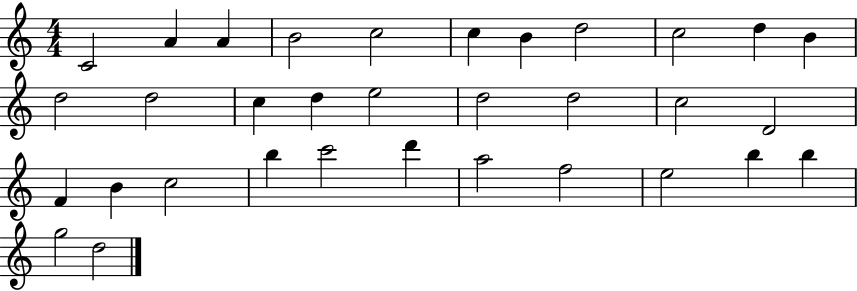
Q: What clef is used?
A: treble